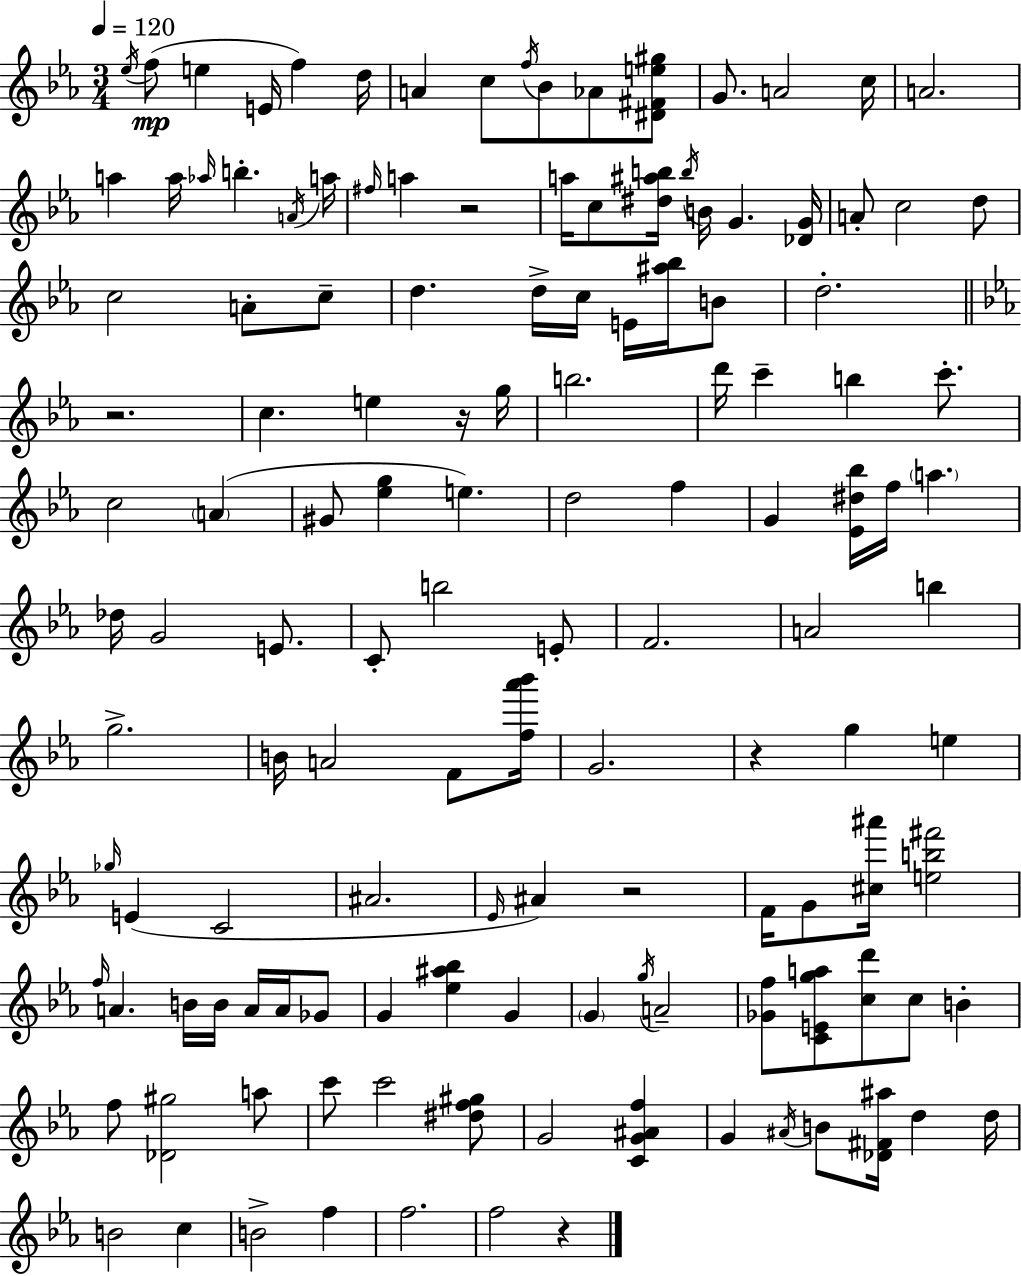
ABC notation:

X:1
T:
M:3/4
L:1/8
Q:1/4=120
K:Cm
{/e/2} (!mp!f =e2 =E/2 f2) d/2 | =A2 c {/f/2} B _A [^D^F=e^g] | G3/2 =A4 c/2 | =A6 |
=a2 =a/2 {_a/2} .=b3 {/=A/2} =a/2 | {^f/2} =a2 z4 | =a/2 c [^d^a=b]/2 {/=b/2} =B/2 G3 [_DG]/2 | .=A c4 d |
c4 .=A !tenuto!c | d3 !accent!d/2 c/2 =E/2 [^ab]/2 =B | .d6 ||
K:Eb
z6 | c3 =e2 z/2 g/2 | =b6 | d'/2 !tenuto!c'2 =b2 .c'3/2 |
c4 (=A2 | ^G [e=g]2 =e3) | d4 f2 | G2 [E^db]/2 f/2 =a3 |
_d/2 G4 =E3/2 | .C =b4 .=E | F6 | =A4 =b2 |
!accent!g6 | =B/2 =A4 F [f_a'_b']/2 | G6 | z2 g2 =e2 |
{_g/2} (=E2 C4 | ^A6 | {E/2} ^A2) z4 | F/2 G [^c^a']/2 [=e=b^f']4 |
{f/2} =A3 =B/2 =B/2 =A/2 =A/2 _G | G2 [e^ab]2 G2 | G2 {/g/2} !tenuto!=A4 | [_Gf] [C=E=g=a] [cd'] c .=B2 |
f [_D^g]4 =a | c' c'4 [^df^g] | G4 [CG^Af]2 | G2 {/^A/2} =B [_D^F^a]/2 =d2 =d/2 |
=B4 c2 | !accent!=B4 f2 | f6 | f4 z2 |]